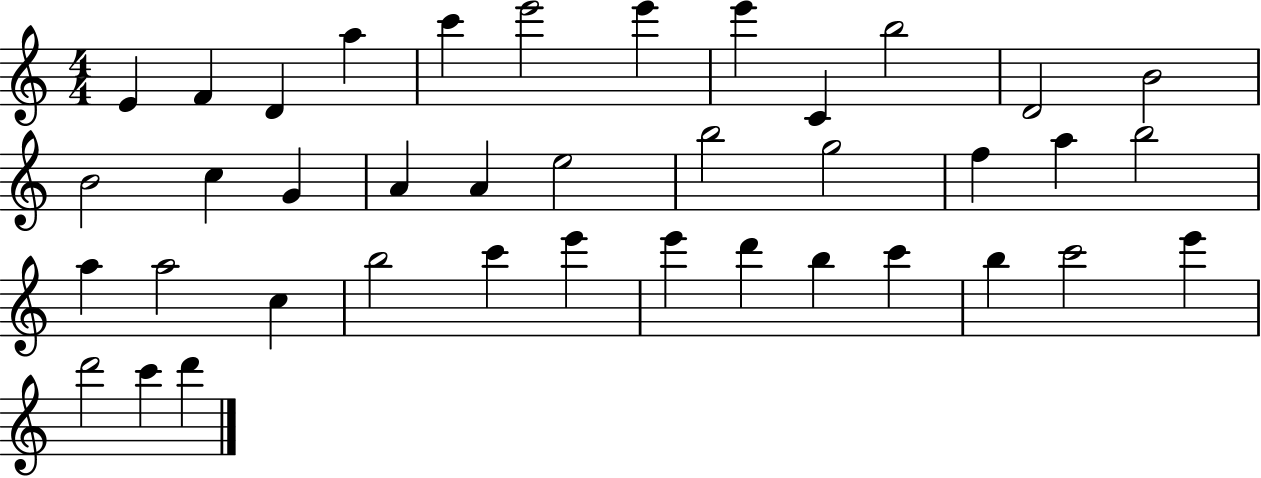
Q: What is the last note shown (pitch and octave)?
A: D6